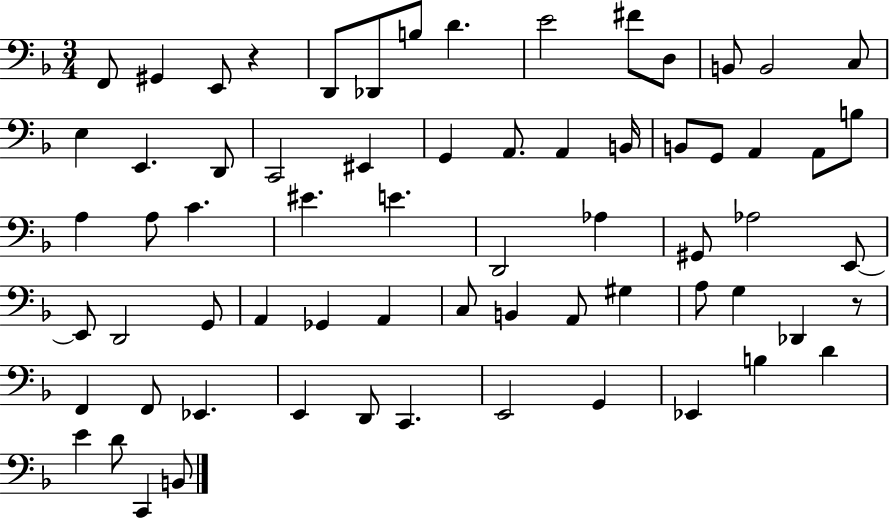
X:1
T:
M:3/4
L:1/8
K:F clef=bass
F,, ^G,,2 E,, z2 | D,, _D,, =B, =D3 | E4 ^F D, | =B,, =B,,4 C, |
E,2 E,,3 D,, | C,,4 ^E,,2 | G,,2 A,,3/2 A,,2 =B,,/2 | =B,, G,, A,,2 A,, =B, |
A,2 A, C3 | ^E3 =E3 | D,,4 _A,2 | ^G,, _A,4 E,,- |
E,, D,,4 G,, | A,,2 _G,,2 A,,2 | C, =B,,2 A,, ^G,2 | A, G,2 _D,,2 z |
F,,2 F,, _E,,3 | E,,2 D,, C,,3 | E,,4 G,,2 | _E,,2 =B,2 D2 |
E2 D C,,2 =B,, |]